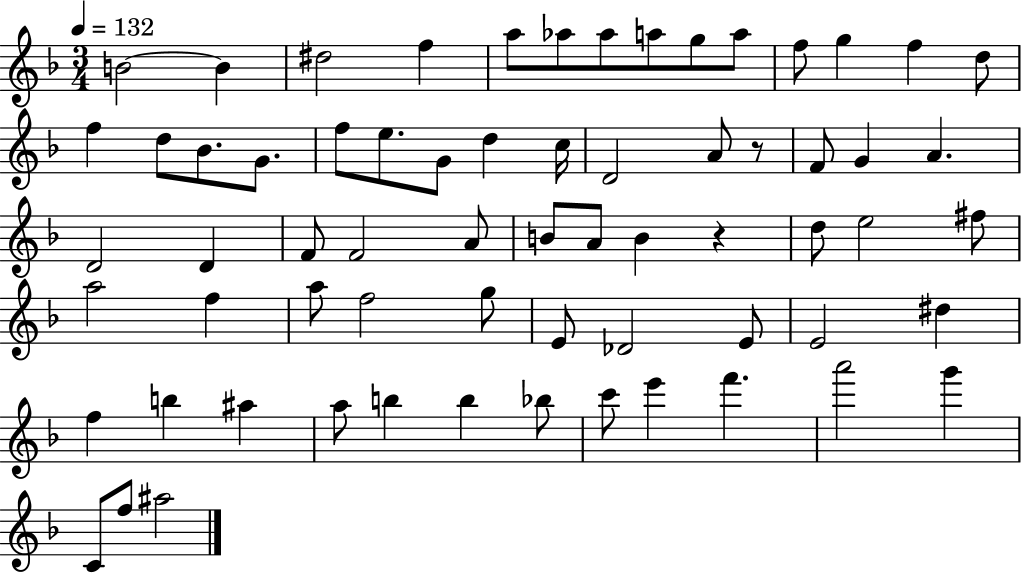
{
  \clef treble
  \numericTimeSignature
  \time 3/4
  \key f \major
  \tempo 4 = 132
  b'2~ b'4 | dis''2 f''4 | a''8 aes''8 aes''8 a''8 g''8 a''8 | f''8 g''4 f''4 d''8 | \break f''4 d''8 bes'8. g'8. | f''8 e''8. g'8 d''4 c''16 | d'2 a'8 r8 | f'8 g'4 a'4. | \break d'2 d'4 | f'8 f'2 a'8 | b'8 a'8 b'4 r4 | d''8 e''2 fis''8 | \break a''2 f''4 | a''8 f''2 g''8 | e'8 des'2 e'8 | e'2 dis''4 | \break f''4 b''4 ais''4 | a''8 b''4 b''4 bes''8 | c'''8 e'''4 f'''4. | a'''2 g'''4 | \break c'8 f''8 ais''2 | \bar "|."
}